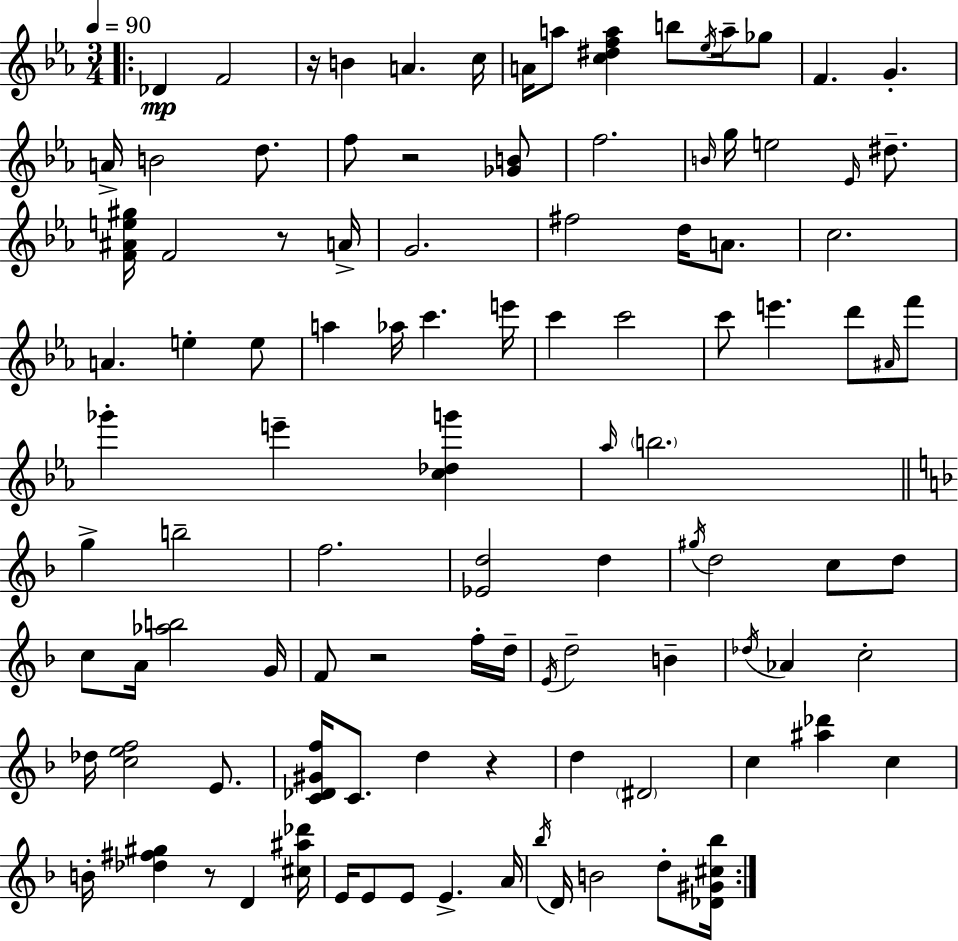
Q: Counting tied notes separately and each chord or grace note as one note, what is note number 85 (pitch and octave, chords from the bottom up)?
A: C5